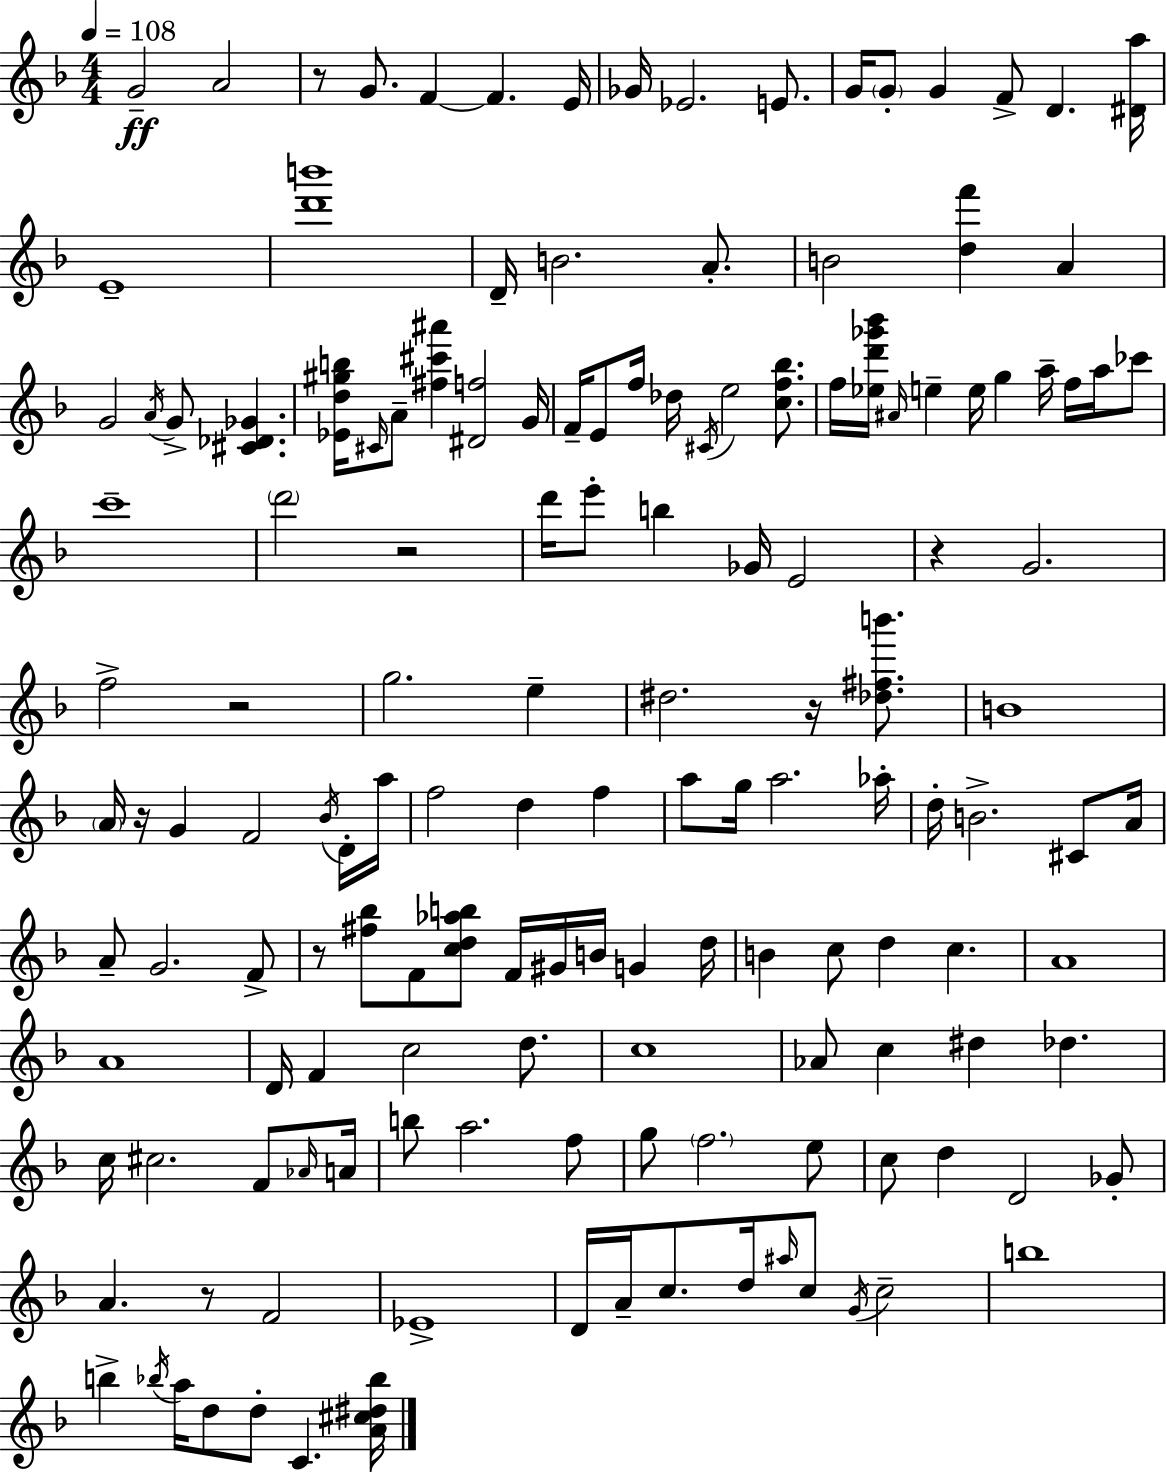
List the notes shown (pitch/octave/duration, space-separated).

G4/h A4/h R/e G4/e. F4/q F4/q. E4/s Gb4/s Eb4/h. E4/e. G4/s G4/e G4/q F4/e D4/q. [D#4,A5]/s E4/w [D6,B6]/w D4/s B4/h. A4/e. B4/h [D5,F6]/q A4/q G4/h {A4/s} G4/e [C#4,Db4,Gb4]/q. [Eb4,D5,G#5,B5]/s {C#4/s} A4/e [F#5,C#6,A#6]/q [D#4,F5]/h G4/s F4/s E4/e F5/s Db5/s {C#4/s} E5/h [C5,F5,Bb5]/e. F5/s [Eb5,D6,Gb6,Bb6]/s {A#4/s} E5/q E5/s G5/q A5/s F5/s A5/s Cb6/e C6/w D6/h R/h D6/s E6/e B5/q Gb4/s E4/h R/q G4/h. F5/h R/h G5/h. E5/q D#5/h. R/s [Db5,F#5,B6]/e. B4/w A4/s R/s G4/q F4/h {Bb4/s} D4/s A5/s F5/h D5/q F5/q A5/e G5/s A5/h. Ab5/s D5/s B4/h. C#4/e A4/s A4/e G4/h. F4/e R/e [F#5,Bb5]/e F4/e [C5,D5,Ab5,B5]/e F4/s G#4/s B4/s G4/q D5/s B4/q C5/e D5/q C5/q. A4/w A4/w D4/s F4/q C5/h D5/e. C5/w Ab4/e C5/q D#5/q Db5/q. C5/s C#5/h. F4/e {Ab4/s} A4/s B5/e A5/h. F5/e G5/e F5/h. E5/e C5/e D5/q D4/h Gb4/e A4/q. R/e F4/h Eb4/w D4/s A4/s C5/e. D5/s {A#5/s} C5/e {G4/s} C5/h B5/w B5/q {Bb5/s} A5/s D5/e D5/e C4/q. [A4,C#5,D#5,Bb5]/s